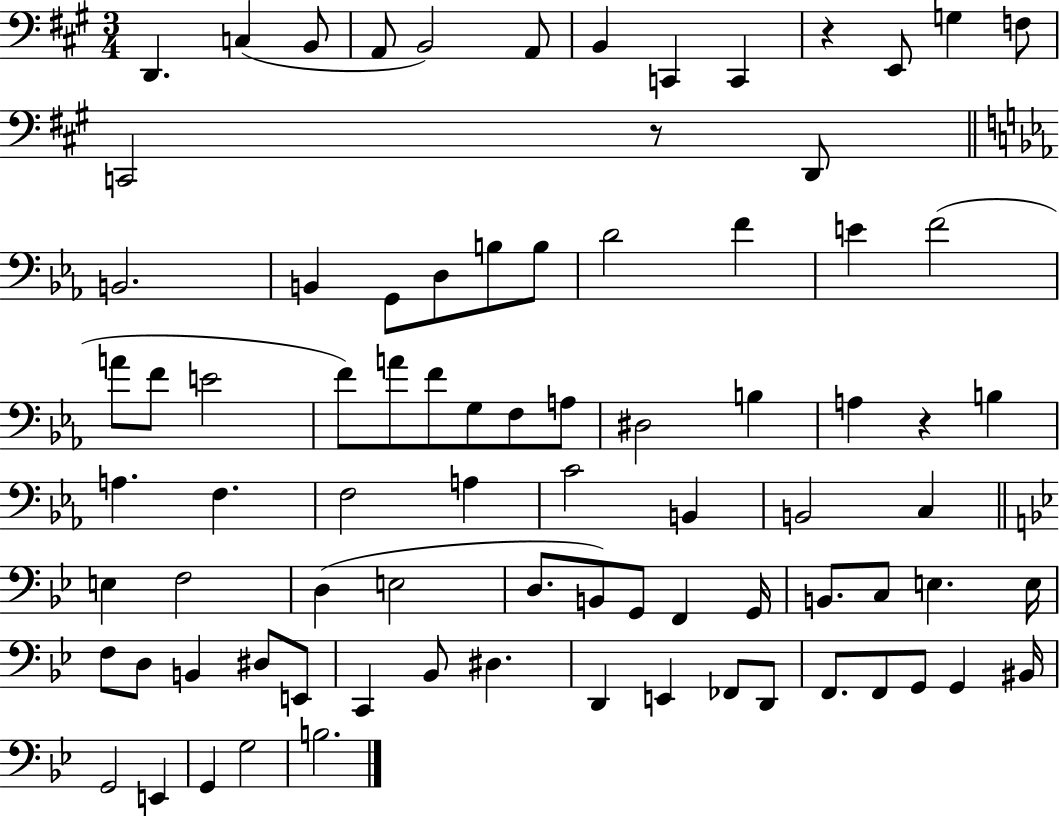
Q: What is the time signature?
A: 3/4